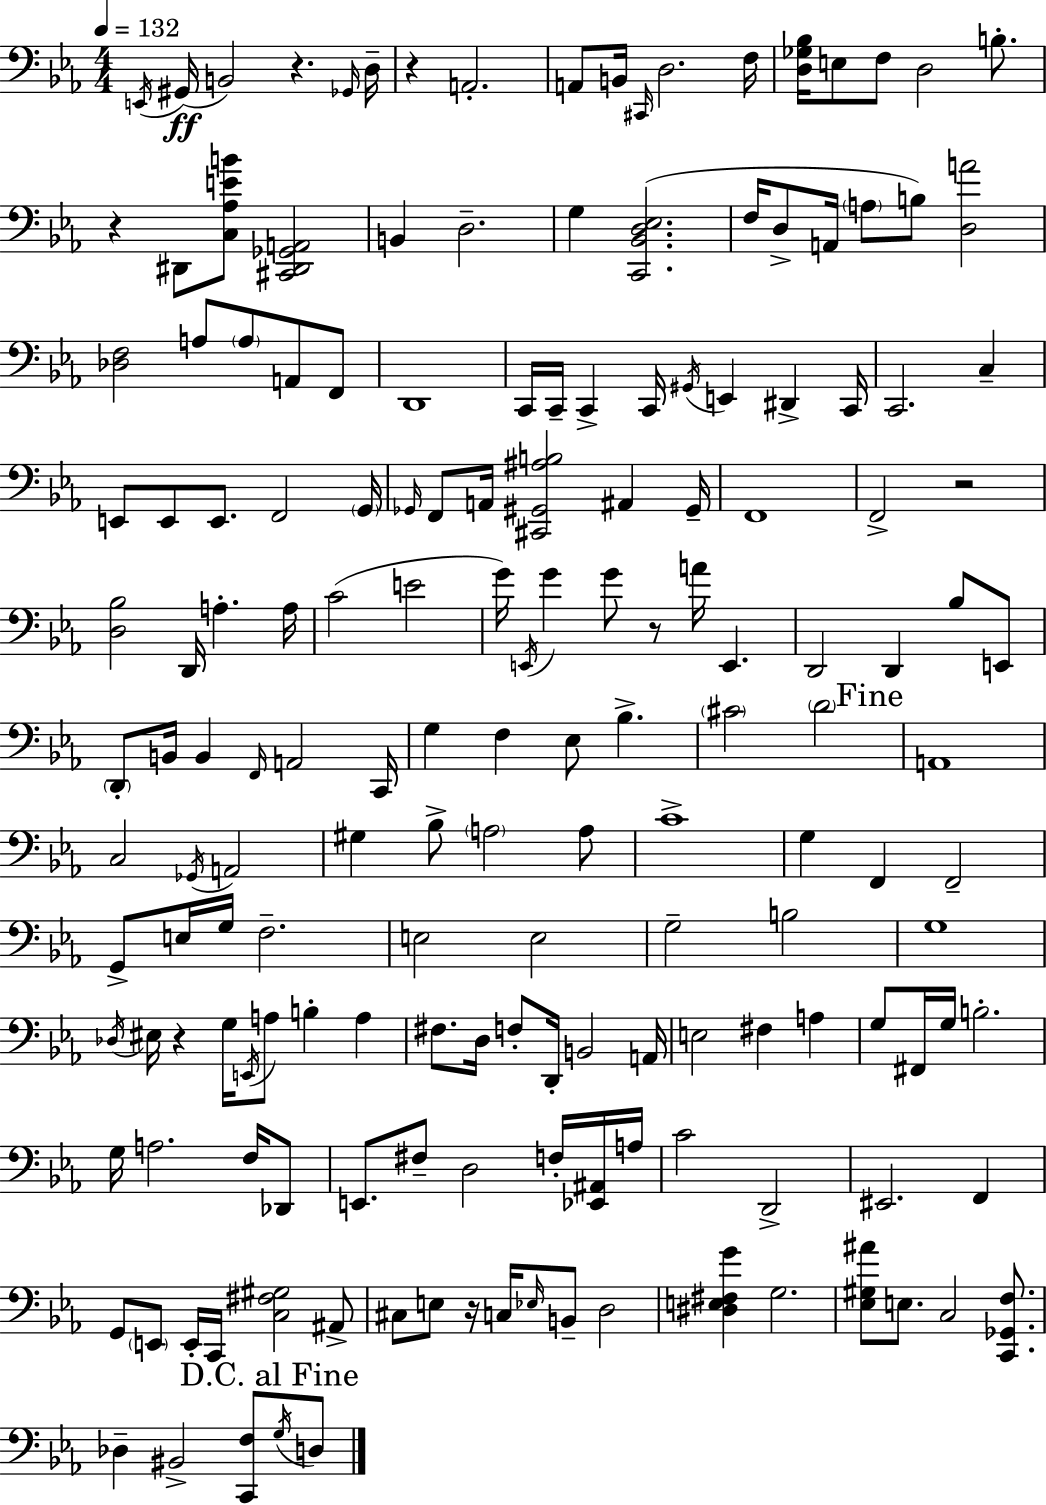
{E2/s} G#2/s B2/h R/q. {Gb2/s} D3/s R/q A2/h. A2/e B2/s {C#2/s} D3/h. F3/s [D3,Gb3,Bb3]/s E3/e F3/e D3/h B3/e. R/q D#2/e [C3,Ab3,E4,B4]/e [C#2,D#2,Gb2,A2]/h B2/q D3/h. G3/q [C2,Bb2,D3,Eb3]/h. F3/s D3/e A2/s A3/e B3/e [D3,A4]/h [Db3,F3]/h A3/e A3/e A2/e F2/e D2/w C2/s C2/s C2/q C2/s {G#2/s} E2/q D#2/q C2/s C2/h. C3/q E2/e E2/e E2/e. F2/h G2/s {Gb2/s} F2/e A2/s [C#2,G#2,A#3,B3]/h A#2/q G#2/s F2/w F2/h R/h [D3,Bb3]/h D2/s A3/q. A3/s C4/h E4/h G4/s {E2/s} G4/q G4/e R/e A4/s E2/q. D2/h D2/q Bb3/e E2/e D2/e B2/s B2/q {F2/s} A2/h C2/s G3/q F3/q Eb3/e Bb3/q. C#4/h D4/h A2/w C3/h {Gb2/s} A2/h G#3/q Bb3/e A3/h A3/e C4/w G3/q F2/q F2/h G2/e E3/s G3/s F3/h. E3/h E3/h G3/h B3/h G3/w {Db3/s} E#3/s R/q G3/s {E2/s} A3/e B3/q A3/q F#3/e. D3/s F3/e D2/s B2/h A2/s E3/h F#3/q A3/q G3/e F#2/s G3/s B3/h. G3/s A3/h. F3/s Db2/e E2/e. F#3/e D3/h F3/s [Eb2,A#2]/s A3/s C4/h D2/h E#2/h. F2/q G2/e E2/e E2/s C2/s [C3,F#3,G#3]/h A#2/e C#3/e E3/e R/s C3/s {Eb3/s} B2/e D3/h [D#3,E3,F#3,G4]/q G3/h. [Eb3,G#3,A#4]/e E3/e. C3/h [C2,Gb2,F3]/e. Db3/q B#2/h [C2,F3]/e {G3/s} D3/e